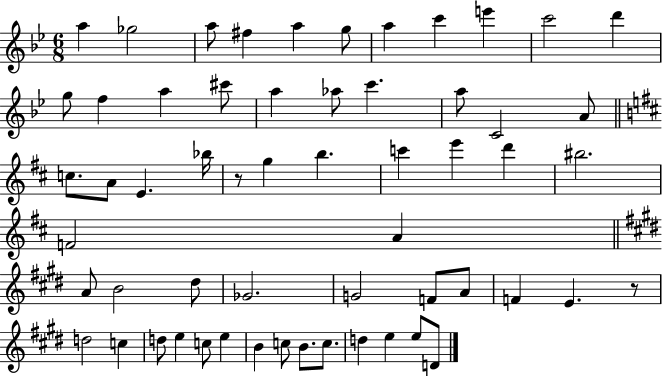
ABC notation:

X:1
T:
M:6/8
L:1/8
K:Bb
a2 _g4 | a ^f2 a2 g | a2 c'2 =e'2 | c'4 d'2 |
g f2 a2 ^c' | a2 _a c'3 | a C4 A ||
K:D
=c3/2 A E3 _b/2 | z g2 b3 | =c'2 e'2 d'2 | ^b6 |
=F4 A2 ||
K:E
A B4 d | _G6 | =G4 =F A | =F2 E3 z |
=d4 =c2 | =d e2 =c e2 | B2 =c B3/2 =c3/2 | =d2 e2 e =D |]